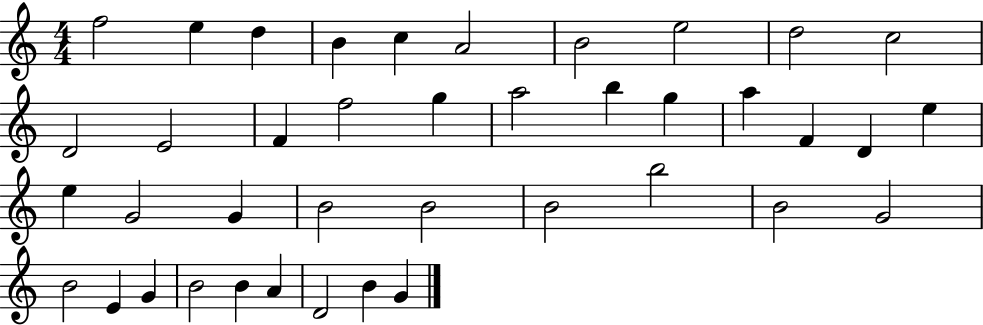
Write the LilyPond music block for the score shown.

{
  \clef treble
  \numericTimeSignature
  \time 4/4
  \key c \major
  f''2 e''4 d''4 | b'4 c''4 a'2 | b'2 e''2 | d''2 c''2 | \break d'2 e'2 | f'4 f''2 g''4 | a''2 b''4 g''4 | a''4 f'4 d'4 e''4 | \break e''4 g'2 g'4 | b'2 b'2 | b'2 b''2 | b'2 g'2 | \break b'2 e'4 g'4 | b'2 b'4 a'4 | d'2 b'4 g'4 | \bar "|."
}